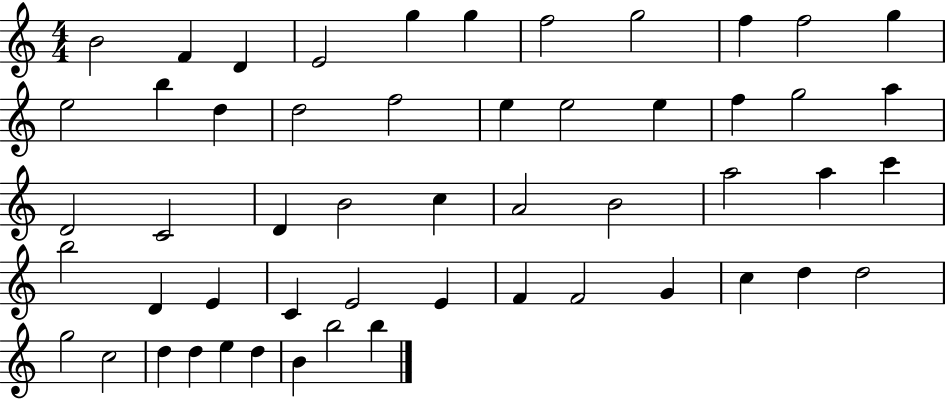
B4/h F4/q D4/q E4/h G5/q G5/q F5/h G5/h F5/q F5/h G5/q E5/h B5/q D5/q D5/h F5/h E5/q E5/h E5/q F5/q G5/h A5/q D4/h C4/h D4/q B4/h C5/q A4/h B4/h A5/h A5/q C6/q B5/h D4/q E4/q C4/q E4/h E4/q F4/q F4/h G4/q C5/q D5/q D5/h G5/h C5/h D5/q D5/q E5/q D5/q B4/q B5/h B5/q